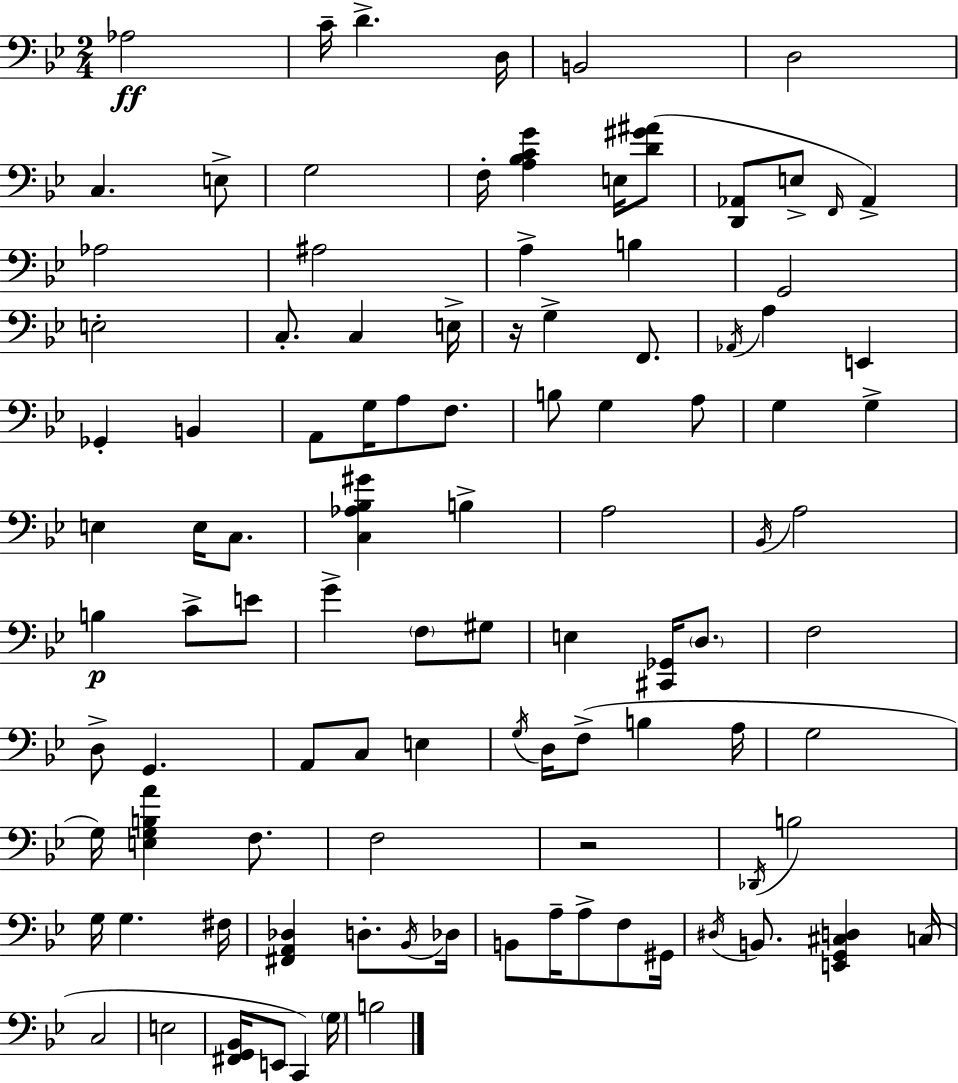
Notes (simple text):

Ab3/h C4/s D4/q. D3/s B2/h D3/h C3/q. E3/e G3/h F3/s [A3,Bb3,C4,G4]/q E3/s [D4,G#4,A#4]/e [D2,Ab2]/e E3/e {F2/s} Ab2/q Ab3/h A#3/h A3/q B3/q G2/h E3/h C3/e. C3/q E3/s R/s G3/q F2/e. {Ab2/s} A3/q E2/q Gb2/q B2/q A2/e G3/s A3/e F3/e. B3/e G3/q A3/e G3/q G3/q E3/q E3/s C3/e. [C3,Ab3,Bb3,G#4]/q B3/q A3/h {Bb2/s} A3/h B3/q C4/e E4/e G4/q F3/e G#3/e E3/q [C#2,Gb2]/s D3/e. F3/h D3/e G2/q. A2/e C3/e E3/q {G3/s} D3/s F3/e B3/q A3/s G3/h G3/s [E3,G3,B3,A4]/q F3/e. F3/h R/h {Db2/s} B3/h G3/s G3/q. F#3/s [F#2,A2,Db3]/q D3/e. {Bb2/s} Db3/s B2/e A3/s A3/e F3/e G#2/s {D#3/s} B2/e. [E2,G2,C#3,D3]/q C3/s C3/h E3/h [F#2,G2,Bb2]/s E2/e C2/q G3/s B3/h